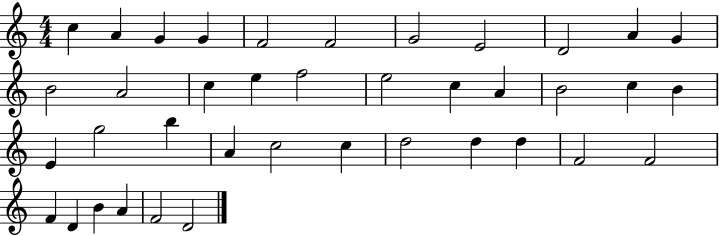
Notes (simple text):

C5/q A4/q G4/q G4/q F4/h F4/h G4/h E4/h D4/h A4/q G4/q B4/h A4/h C5/q E5/q F5/h E5/h C5/q A4/q B4/h C5/q B4/q E4/q G5/h B5/q A4/q C5/h C5/q D5/h D5/q D5/q F4/h F4/h F4/q D4/q B4/q A4/q F4/h D4/h